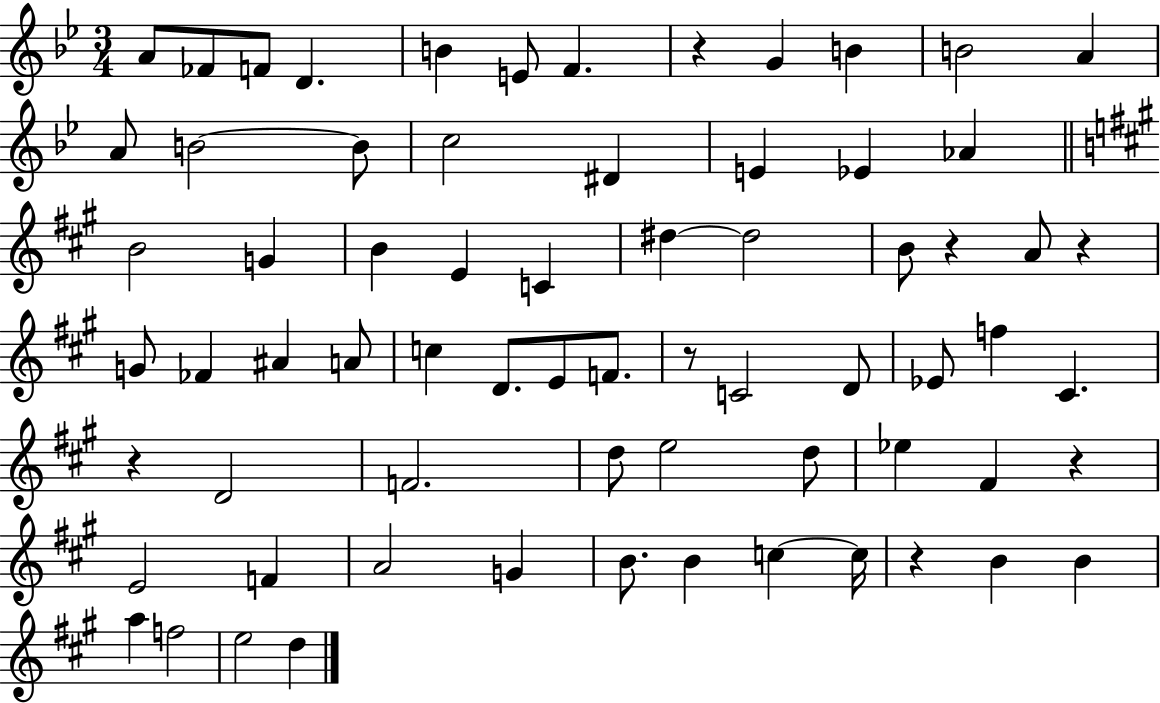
A4/e Fb4/e F4/e D4/q. B4/q E4/e F4/q. R/q G4/q B4/q B4/h A4/q A4/e B4/h B4/e C5/h D#4/q E4/q Eb4/q Ab4/q B4/h G4/q B4/q E4/q C4/q D#5/q D#5/h B4/e R/q A4/e R/q G4/e Fb4/q A#4/q A4/e C5/q D4/e. E4/e F4/e. R/e C4/h D4/e Eb4/e F5/q C#4/q. R/q D4/h F4/h. D5/e E5/h D5/e Eb5/q F#4/q R/q E4/h F4/q A4/h G4/q B4/e. B4/q C5/q C5/s R/q B4/q B4/q A5/q F5/h E5/h D5/q